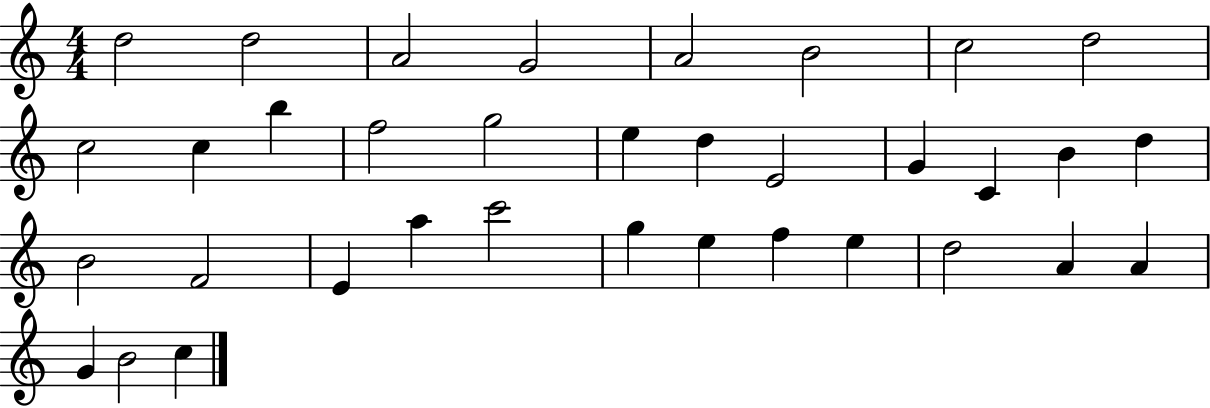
D5/h D5/h A4/h G4/h A4/h B4/h C5/h D5/h C5/h C5/q B5/q F5/h G5/h E5/q D5/q E4/h G4/q C4/q B4/q D5/q B4/h F4/h E4/q A5/q C6/h G5/q E5/q F5/q E5/q D5/h A4/q A4/q G4/q B4/h C5/q